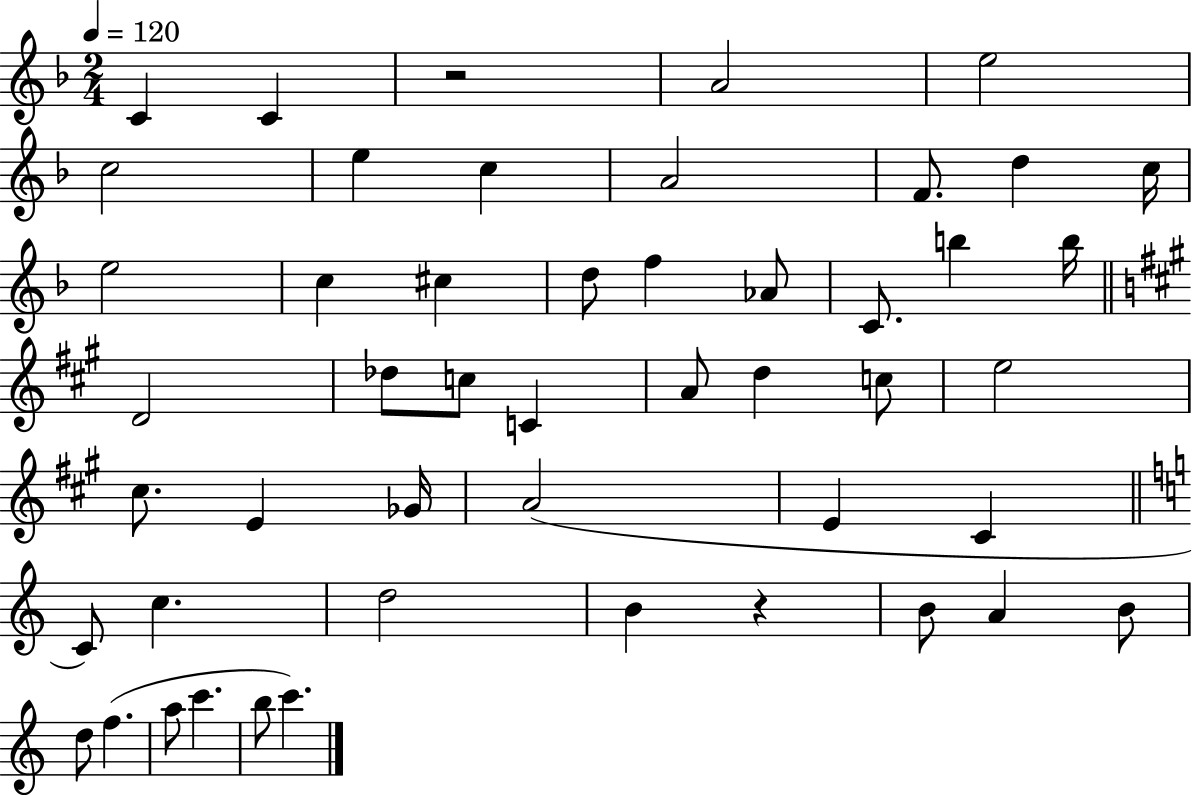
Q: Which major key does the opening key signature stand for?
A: F major